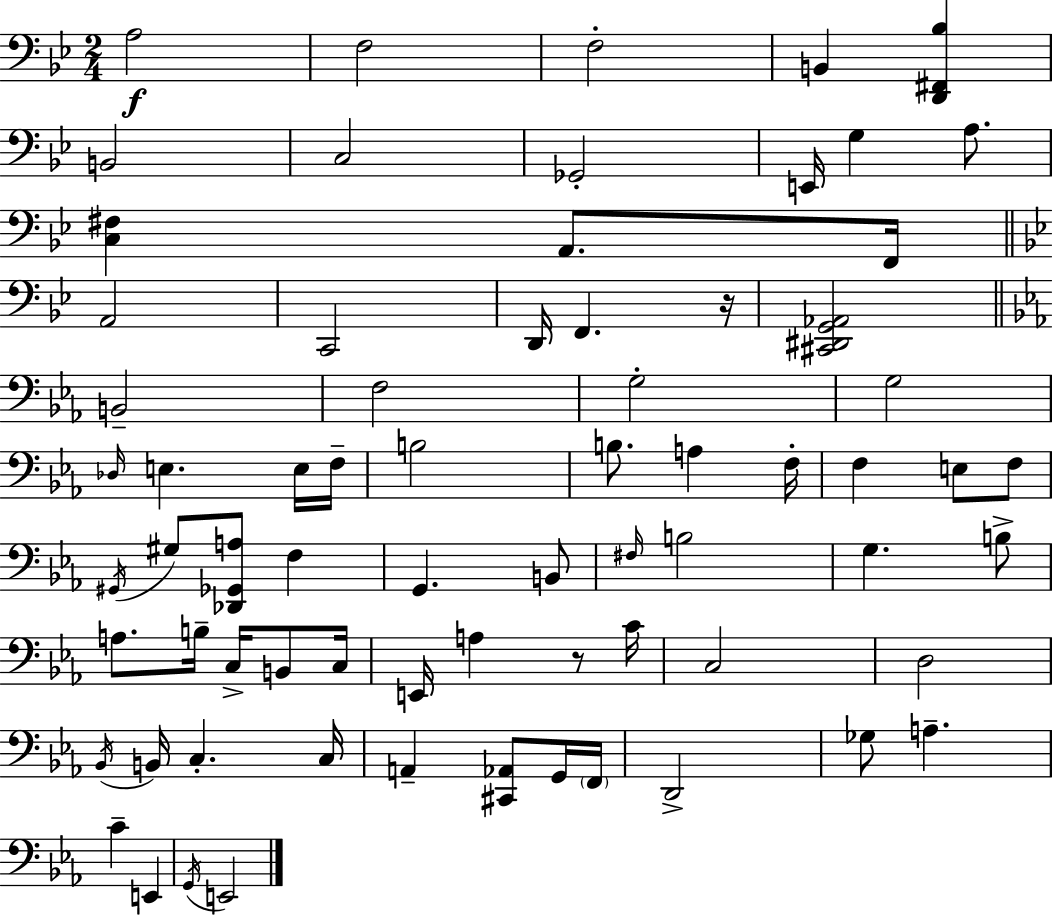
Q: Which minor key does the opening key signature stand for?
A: G minor